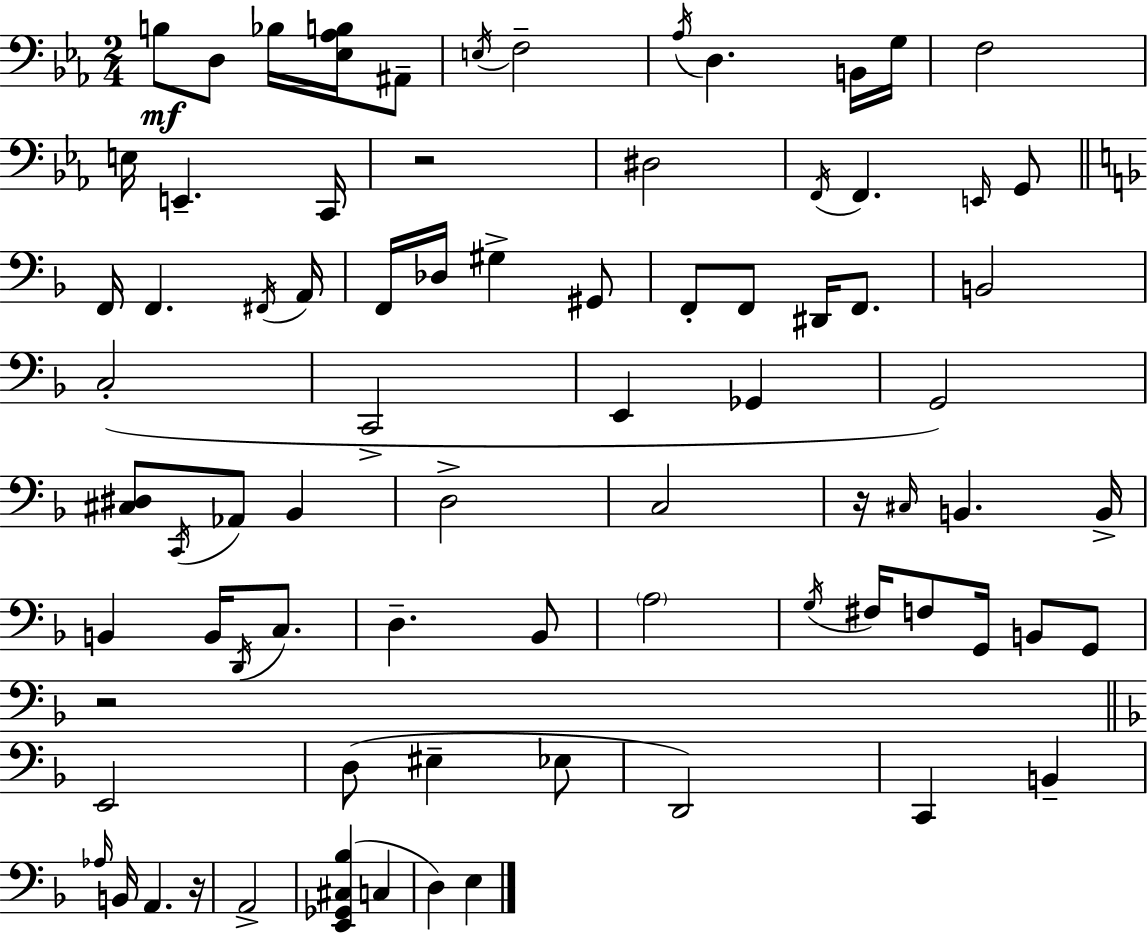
B3/e D3/e Bb3/s [Eb3,Ab3,B3]/s A#2/e {E3/s} F3/h {Ab3/s} D3/q. B2/s G3/s F3/h E3/s E2/q. C2/s R/h D#3/h {F2/s} F2/q. {E2/s} G2/e F2/s F2/q. {F#2/s} A2/s F2/s Db3/s G#3/q G#2/e F2/e F2/e D#2/s F2/e. B2/h C3/h C2/h E2/q Gb2/q G2/h [C#3,D#3]/e {C2/s} Ab2/e Bb2/q D3/h C3/h R/s {C#3/s} B2/q. B2/s B2/q B2/s {D2/s} C3/e. D3/q. Bb2/e A3/h {G3/s} F#3/s F3/e G2/s B2/e G2/e R/h E2/h D3/e E#3/q Eb3/e D2/h C2/q B2/q {Ab3/s} B2/s A2/q. R/s A2/h [E2,Gb2,C#3,Bb3]/q C3/q D3/q E3/q